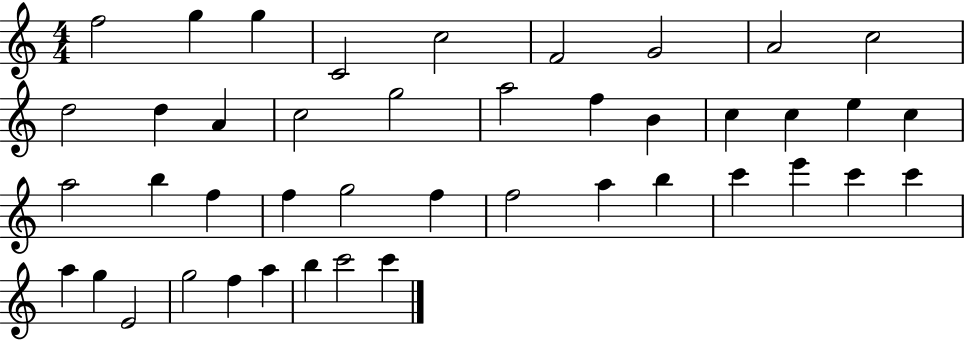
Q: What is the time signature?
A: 4/4